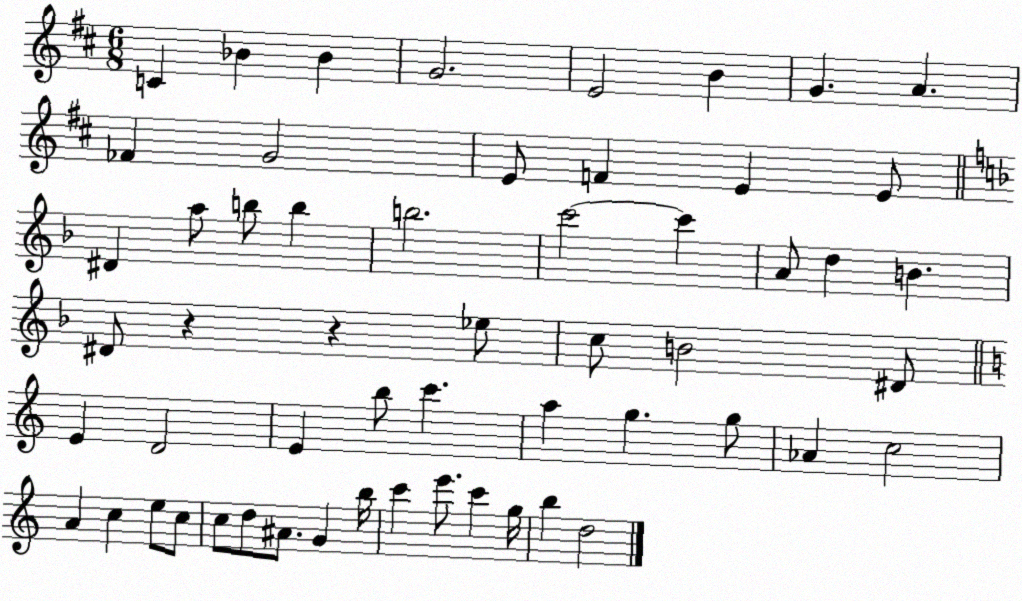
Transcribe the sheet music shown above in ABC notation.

X:1
T:
M:6/8
L:1/8
K:D
=C2 _B2 _B2 | G6 | E4 B2 | G3 A3 |
_F2 G4 | E =F2 E2 E ||
K:Dm
^D2 a =b =b2 | =b6 | c'4- c'2 | A d2 =B3 |
^D z2 z2 _e | c =B4 ^D ||
K:C
E2 D4 | E2 b c'3 | a2 g3 g | _A2 c4 |
A2 c2 e c | c d ^A3/2 G2 b/2 | c'2 e'3/2 c'2 g/2 | b2 d4 |]